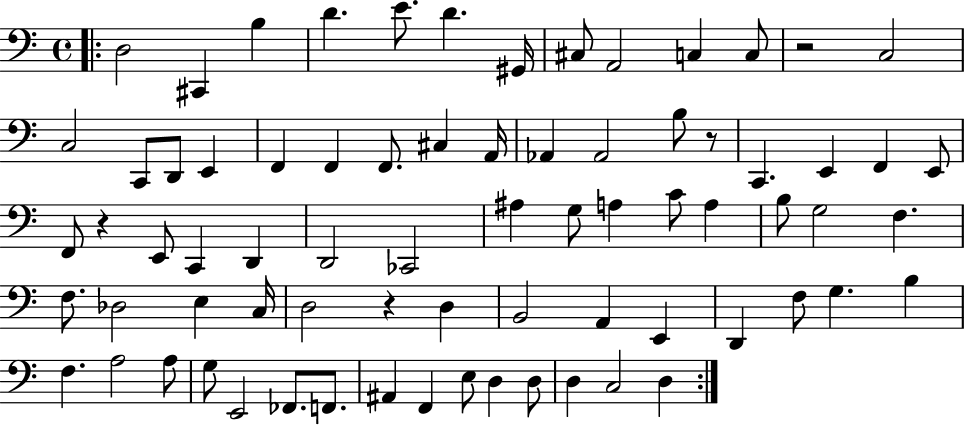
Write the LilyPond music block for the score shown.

{
  \clef bass
  \time 4/4
  \defaultTimeSignature
  \key c \major
  \repeat volta 2 { \bar ".|:" d2 cis,4 b4 | d'4. e'8. d'4. gis,16 | cis8 a,2 c4 c8 | r2 c2 | \break c2 c,8 d,8 e,4 | f,4 f,4 f,8. cis4 a,16 | aes,4 aes,2 b8 r8 | c,4. e,4 f,4 e,8 | \break f,8 r4 e,8 c,4 d,4 | d,2 ces,2 | ais4 g8 a4 c'8 a4 | b8 g2 f4. | \break f8. des2 e4 c16 | d2 r4 d4 | b,2 a,4 e,4 | d,4 f8 g4. b4 | \break f4. a2 a8 | g8 e,2 fes,8. f,8. | ais,4 f,4 e8 d4 d8 | d4 c2 d4 | \break }
}